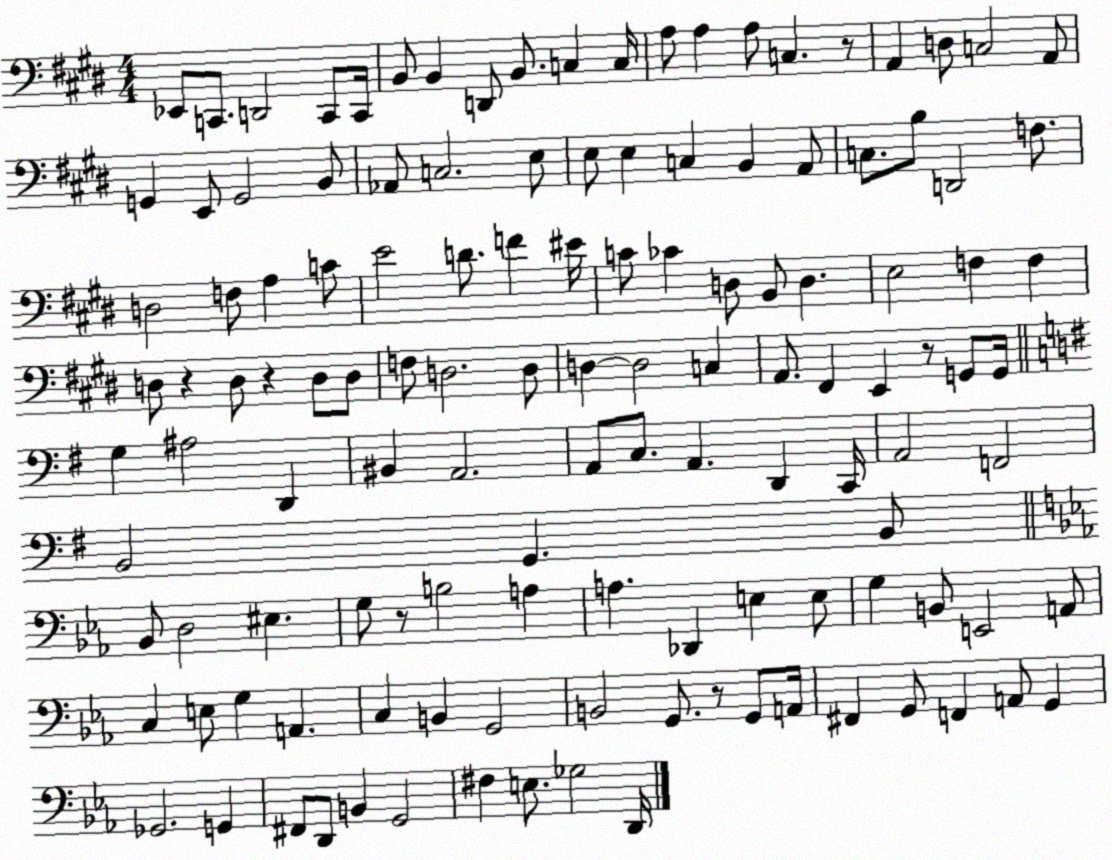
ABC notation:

X:1
T:
M:4/4
L:1/8
K:E clef=bass
_E,, =C,,3/2 =D,,4 =C,, =C,,/2 | B,, B,,2 =D,, B,,3/2 =C,2 =C,/2 | A, A,2 A, =C,3 z | A,,2 =D, =C,4 A,, |
=G,,2 E,, =G,,4 B,, | _A,, =C,6 E, | E, E,2 =C,2 B,,2 A,, | =C,3/2 B, =D,,4 =F,3/2 |
=D,4 =F, A,2 =C | E4 =D3/2 =F2 ^E/2 | =C _C2 =D, B,, =D,3 | E,4 =F,2 =F,2 |
=D, z2 =D, z2 =D, =D, | =F, =D,6 =D, | =D,2- =D,4 =C,2 | A,,3/2 F,,2 E,,2 z =G,, =G,,/2 ||
K:Em clef=bass
G,2 ^A,4 D,,2 | ^B,,2 A,,6 | A,, C,3/2 A,,3 D,,2 C,,/2 | A,,4 =F,,4 |
B,,4 G,,3 B,, ||
K:Cm clef=bass
B,, D,4 ^E,3 | G, z =B,4 =A,2 | =A,3 _D,,2 =E,2 =E, | G,2 =B,, =E,,4 =A,, |
C,2 =E, G,2 =A,,3 | C,2 =B,,2 G,,4 | =B,,4 G,,3/2 z G,, =A,,/2 | ^F,,2 G,, =F,,2 =A,, G,,2 |
_G,,6 =G,,2 | ^F,, D,, =B,,2 G,,4 | ^F,2 =E,3/2 _G,4 D,,/2 |]